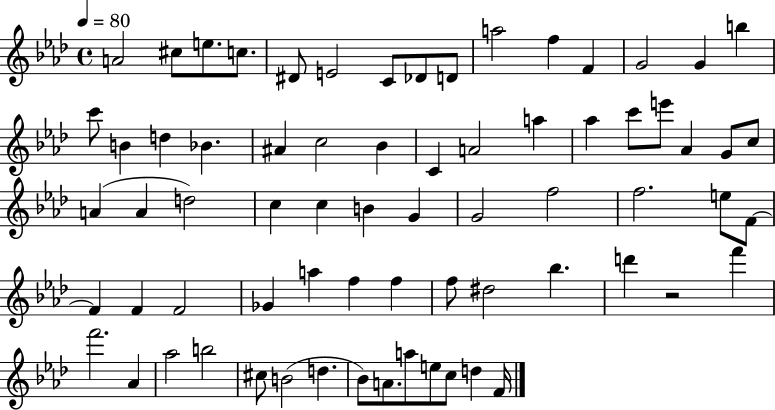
A4/h C#5/e E5/e. C5/e. D#4/e E4/h C4/e Db4/e D4/e A5/h F5/q F4/q G4/h G4/q B5/q C6/e B4/q D5/q Bb4/q. A#4/q C5/h Bb4/q C4/q A4/h A5/q Ab5/q C6/e E6/e Ab4/q G4/e C5/e A4/q A4/q D5/h C5/q C5/q B4/q G4/q G4/h F5/h F5/h. E5/e F4/e F4/q F4/q F4/h Gb4/q A5/q F5/q F5/q F5/e D#5/h Bb5/q. D6/q R/h F6/q F6/h. Ab4/q Ab5/h B5/h C#5/e B4/h D5/q. Bb4/e A4/e. A5/e E5/e C5/e D5/q F4/s